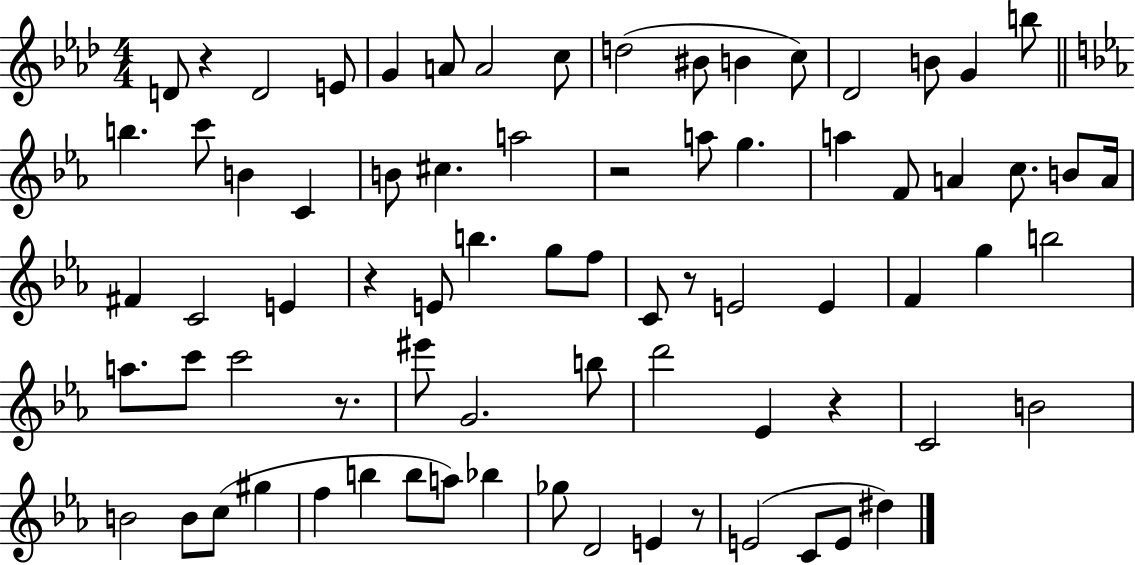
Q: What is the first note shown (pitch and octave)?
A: D4